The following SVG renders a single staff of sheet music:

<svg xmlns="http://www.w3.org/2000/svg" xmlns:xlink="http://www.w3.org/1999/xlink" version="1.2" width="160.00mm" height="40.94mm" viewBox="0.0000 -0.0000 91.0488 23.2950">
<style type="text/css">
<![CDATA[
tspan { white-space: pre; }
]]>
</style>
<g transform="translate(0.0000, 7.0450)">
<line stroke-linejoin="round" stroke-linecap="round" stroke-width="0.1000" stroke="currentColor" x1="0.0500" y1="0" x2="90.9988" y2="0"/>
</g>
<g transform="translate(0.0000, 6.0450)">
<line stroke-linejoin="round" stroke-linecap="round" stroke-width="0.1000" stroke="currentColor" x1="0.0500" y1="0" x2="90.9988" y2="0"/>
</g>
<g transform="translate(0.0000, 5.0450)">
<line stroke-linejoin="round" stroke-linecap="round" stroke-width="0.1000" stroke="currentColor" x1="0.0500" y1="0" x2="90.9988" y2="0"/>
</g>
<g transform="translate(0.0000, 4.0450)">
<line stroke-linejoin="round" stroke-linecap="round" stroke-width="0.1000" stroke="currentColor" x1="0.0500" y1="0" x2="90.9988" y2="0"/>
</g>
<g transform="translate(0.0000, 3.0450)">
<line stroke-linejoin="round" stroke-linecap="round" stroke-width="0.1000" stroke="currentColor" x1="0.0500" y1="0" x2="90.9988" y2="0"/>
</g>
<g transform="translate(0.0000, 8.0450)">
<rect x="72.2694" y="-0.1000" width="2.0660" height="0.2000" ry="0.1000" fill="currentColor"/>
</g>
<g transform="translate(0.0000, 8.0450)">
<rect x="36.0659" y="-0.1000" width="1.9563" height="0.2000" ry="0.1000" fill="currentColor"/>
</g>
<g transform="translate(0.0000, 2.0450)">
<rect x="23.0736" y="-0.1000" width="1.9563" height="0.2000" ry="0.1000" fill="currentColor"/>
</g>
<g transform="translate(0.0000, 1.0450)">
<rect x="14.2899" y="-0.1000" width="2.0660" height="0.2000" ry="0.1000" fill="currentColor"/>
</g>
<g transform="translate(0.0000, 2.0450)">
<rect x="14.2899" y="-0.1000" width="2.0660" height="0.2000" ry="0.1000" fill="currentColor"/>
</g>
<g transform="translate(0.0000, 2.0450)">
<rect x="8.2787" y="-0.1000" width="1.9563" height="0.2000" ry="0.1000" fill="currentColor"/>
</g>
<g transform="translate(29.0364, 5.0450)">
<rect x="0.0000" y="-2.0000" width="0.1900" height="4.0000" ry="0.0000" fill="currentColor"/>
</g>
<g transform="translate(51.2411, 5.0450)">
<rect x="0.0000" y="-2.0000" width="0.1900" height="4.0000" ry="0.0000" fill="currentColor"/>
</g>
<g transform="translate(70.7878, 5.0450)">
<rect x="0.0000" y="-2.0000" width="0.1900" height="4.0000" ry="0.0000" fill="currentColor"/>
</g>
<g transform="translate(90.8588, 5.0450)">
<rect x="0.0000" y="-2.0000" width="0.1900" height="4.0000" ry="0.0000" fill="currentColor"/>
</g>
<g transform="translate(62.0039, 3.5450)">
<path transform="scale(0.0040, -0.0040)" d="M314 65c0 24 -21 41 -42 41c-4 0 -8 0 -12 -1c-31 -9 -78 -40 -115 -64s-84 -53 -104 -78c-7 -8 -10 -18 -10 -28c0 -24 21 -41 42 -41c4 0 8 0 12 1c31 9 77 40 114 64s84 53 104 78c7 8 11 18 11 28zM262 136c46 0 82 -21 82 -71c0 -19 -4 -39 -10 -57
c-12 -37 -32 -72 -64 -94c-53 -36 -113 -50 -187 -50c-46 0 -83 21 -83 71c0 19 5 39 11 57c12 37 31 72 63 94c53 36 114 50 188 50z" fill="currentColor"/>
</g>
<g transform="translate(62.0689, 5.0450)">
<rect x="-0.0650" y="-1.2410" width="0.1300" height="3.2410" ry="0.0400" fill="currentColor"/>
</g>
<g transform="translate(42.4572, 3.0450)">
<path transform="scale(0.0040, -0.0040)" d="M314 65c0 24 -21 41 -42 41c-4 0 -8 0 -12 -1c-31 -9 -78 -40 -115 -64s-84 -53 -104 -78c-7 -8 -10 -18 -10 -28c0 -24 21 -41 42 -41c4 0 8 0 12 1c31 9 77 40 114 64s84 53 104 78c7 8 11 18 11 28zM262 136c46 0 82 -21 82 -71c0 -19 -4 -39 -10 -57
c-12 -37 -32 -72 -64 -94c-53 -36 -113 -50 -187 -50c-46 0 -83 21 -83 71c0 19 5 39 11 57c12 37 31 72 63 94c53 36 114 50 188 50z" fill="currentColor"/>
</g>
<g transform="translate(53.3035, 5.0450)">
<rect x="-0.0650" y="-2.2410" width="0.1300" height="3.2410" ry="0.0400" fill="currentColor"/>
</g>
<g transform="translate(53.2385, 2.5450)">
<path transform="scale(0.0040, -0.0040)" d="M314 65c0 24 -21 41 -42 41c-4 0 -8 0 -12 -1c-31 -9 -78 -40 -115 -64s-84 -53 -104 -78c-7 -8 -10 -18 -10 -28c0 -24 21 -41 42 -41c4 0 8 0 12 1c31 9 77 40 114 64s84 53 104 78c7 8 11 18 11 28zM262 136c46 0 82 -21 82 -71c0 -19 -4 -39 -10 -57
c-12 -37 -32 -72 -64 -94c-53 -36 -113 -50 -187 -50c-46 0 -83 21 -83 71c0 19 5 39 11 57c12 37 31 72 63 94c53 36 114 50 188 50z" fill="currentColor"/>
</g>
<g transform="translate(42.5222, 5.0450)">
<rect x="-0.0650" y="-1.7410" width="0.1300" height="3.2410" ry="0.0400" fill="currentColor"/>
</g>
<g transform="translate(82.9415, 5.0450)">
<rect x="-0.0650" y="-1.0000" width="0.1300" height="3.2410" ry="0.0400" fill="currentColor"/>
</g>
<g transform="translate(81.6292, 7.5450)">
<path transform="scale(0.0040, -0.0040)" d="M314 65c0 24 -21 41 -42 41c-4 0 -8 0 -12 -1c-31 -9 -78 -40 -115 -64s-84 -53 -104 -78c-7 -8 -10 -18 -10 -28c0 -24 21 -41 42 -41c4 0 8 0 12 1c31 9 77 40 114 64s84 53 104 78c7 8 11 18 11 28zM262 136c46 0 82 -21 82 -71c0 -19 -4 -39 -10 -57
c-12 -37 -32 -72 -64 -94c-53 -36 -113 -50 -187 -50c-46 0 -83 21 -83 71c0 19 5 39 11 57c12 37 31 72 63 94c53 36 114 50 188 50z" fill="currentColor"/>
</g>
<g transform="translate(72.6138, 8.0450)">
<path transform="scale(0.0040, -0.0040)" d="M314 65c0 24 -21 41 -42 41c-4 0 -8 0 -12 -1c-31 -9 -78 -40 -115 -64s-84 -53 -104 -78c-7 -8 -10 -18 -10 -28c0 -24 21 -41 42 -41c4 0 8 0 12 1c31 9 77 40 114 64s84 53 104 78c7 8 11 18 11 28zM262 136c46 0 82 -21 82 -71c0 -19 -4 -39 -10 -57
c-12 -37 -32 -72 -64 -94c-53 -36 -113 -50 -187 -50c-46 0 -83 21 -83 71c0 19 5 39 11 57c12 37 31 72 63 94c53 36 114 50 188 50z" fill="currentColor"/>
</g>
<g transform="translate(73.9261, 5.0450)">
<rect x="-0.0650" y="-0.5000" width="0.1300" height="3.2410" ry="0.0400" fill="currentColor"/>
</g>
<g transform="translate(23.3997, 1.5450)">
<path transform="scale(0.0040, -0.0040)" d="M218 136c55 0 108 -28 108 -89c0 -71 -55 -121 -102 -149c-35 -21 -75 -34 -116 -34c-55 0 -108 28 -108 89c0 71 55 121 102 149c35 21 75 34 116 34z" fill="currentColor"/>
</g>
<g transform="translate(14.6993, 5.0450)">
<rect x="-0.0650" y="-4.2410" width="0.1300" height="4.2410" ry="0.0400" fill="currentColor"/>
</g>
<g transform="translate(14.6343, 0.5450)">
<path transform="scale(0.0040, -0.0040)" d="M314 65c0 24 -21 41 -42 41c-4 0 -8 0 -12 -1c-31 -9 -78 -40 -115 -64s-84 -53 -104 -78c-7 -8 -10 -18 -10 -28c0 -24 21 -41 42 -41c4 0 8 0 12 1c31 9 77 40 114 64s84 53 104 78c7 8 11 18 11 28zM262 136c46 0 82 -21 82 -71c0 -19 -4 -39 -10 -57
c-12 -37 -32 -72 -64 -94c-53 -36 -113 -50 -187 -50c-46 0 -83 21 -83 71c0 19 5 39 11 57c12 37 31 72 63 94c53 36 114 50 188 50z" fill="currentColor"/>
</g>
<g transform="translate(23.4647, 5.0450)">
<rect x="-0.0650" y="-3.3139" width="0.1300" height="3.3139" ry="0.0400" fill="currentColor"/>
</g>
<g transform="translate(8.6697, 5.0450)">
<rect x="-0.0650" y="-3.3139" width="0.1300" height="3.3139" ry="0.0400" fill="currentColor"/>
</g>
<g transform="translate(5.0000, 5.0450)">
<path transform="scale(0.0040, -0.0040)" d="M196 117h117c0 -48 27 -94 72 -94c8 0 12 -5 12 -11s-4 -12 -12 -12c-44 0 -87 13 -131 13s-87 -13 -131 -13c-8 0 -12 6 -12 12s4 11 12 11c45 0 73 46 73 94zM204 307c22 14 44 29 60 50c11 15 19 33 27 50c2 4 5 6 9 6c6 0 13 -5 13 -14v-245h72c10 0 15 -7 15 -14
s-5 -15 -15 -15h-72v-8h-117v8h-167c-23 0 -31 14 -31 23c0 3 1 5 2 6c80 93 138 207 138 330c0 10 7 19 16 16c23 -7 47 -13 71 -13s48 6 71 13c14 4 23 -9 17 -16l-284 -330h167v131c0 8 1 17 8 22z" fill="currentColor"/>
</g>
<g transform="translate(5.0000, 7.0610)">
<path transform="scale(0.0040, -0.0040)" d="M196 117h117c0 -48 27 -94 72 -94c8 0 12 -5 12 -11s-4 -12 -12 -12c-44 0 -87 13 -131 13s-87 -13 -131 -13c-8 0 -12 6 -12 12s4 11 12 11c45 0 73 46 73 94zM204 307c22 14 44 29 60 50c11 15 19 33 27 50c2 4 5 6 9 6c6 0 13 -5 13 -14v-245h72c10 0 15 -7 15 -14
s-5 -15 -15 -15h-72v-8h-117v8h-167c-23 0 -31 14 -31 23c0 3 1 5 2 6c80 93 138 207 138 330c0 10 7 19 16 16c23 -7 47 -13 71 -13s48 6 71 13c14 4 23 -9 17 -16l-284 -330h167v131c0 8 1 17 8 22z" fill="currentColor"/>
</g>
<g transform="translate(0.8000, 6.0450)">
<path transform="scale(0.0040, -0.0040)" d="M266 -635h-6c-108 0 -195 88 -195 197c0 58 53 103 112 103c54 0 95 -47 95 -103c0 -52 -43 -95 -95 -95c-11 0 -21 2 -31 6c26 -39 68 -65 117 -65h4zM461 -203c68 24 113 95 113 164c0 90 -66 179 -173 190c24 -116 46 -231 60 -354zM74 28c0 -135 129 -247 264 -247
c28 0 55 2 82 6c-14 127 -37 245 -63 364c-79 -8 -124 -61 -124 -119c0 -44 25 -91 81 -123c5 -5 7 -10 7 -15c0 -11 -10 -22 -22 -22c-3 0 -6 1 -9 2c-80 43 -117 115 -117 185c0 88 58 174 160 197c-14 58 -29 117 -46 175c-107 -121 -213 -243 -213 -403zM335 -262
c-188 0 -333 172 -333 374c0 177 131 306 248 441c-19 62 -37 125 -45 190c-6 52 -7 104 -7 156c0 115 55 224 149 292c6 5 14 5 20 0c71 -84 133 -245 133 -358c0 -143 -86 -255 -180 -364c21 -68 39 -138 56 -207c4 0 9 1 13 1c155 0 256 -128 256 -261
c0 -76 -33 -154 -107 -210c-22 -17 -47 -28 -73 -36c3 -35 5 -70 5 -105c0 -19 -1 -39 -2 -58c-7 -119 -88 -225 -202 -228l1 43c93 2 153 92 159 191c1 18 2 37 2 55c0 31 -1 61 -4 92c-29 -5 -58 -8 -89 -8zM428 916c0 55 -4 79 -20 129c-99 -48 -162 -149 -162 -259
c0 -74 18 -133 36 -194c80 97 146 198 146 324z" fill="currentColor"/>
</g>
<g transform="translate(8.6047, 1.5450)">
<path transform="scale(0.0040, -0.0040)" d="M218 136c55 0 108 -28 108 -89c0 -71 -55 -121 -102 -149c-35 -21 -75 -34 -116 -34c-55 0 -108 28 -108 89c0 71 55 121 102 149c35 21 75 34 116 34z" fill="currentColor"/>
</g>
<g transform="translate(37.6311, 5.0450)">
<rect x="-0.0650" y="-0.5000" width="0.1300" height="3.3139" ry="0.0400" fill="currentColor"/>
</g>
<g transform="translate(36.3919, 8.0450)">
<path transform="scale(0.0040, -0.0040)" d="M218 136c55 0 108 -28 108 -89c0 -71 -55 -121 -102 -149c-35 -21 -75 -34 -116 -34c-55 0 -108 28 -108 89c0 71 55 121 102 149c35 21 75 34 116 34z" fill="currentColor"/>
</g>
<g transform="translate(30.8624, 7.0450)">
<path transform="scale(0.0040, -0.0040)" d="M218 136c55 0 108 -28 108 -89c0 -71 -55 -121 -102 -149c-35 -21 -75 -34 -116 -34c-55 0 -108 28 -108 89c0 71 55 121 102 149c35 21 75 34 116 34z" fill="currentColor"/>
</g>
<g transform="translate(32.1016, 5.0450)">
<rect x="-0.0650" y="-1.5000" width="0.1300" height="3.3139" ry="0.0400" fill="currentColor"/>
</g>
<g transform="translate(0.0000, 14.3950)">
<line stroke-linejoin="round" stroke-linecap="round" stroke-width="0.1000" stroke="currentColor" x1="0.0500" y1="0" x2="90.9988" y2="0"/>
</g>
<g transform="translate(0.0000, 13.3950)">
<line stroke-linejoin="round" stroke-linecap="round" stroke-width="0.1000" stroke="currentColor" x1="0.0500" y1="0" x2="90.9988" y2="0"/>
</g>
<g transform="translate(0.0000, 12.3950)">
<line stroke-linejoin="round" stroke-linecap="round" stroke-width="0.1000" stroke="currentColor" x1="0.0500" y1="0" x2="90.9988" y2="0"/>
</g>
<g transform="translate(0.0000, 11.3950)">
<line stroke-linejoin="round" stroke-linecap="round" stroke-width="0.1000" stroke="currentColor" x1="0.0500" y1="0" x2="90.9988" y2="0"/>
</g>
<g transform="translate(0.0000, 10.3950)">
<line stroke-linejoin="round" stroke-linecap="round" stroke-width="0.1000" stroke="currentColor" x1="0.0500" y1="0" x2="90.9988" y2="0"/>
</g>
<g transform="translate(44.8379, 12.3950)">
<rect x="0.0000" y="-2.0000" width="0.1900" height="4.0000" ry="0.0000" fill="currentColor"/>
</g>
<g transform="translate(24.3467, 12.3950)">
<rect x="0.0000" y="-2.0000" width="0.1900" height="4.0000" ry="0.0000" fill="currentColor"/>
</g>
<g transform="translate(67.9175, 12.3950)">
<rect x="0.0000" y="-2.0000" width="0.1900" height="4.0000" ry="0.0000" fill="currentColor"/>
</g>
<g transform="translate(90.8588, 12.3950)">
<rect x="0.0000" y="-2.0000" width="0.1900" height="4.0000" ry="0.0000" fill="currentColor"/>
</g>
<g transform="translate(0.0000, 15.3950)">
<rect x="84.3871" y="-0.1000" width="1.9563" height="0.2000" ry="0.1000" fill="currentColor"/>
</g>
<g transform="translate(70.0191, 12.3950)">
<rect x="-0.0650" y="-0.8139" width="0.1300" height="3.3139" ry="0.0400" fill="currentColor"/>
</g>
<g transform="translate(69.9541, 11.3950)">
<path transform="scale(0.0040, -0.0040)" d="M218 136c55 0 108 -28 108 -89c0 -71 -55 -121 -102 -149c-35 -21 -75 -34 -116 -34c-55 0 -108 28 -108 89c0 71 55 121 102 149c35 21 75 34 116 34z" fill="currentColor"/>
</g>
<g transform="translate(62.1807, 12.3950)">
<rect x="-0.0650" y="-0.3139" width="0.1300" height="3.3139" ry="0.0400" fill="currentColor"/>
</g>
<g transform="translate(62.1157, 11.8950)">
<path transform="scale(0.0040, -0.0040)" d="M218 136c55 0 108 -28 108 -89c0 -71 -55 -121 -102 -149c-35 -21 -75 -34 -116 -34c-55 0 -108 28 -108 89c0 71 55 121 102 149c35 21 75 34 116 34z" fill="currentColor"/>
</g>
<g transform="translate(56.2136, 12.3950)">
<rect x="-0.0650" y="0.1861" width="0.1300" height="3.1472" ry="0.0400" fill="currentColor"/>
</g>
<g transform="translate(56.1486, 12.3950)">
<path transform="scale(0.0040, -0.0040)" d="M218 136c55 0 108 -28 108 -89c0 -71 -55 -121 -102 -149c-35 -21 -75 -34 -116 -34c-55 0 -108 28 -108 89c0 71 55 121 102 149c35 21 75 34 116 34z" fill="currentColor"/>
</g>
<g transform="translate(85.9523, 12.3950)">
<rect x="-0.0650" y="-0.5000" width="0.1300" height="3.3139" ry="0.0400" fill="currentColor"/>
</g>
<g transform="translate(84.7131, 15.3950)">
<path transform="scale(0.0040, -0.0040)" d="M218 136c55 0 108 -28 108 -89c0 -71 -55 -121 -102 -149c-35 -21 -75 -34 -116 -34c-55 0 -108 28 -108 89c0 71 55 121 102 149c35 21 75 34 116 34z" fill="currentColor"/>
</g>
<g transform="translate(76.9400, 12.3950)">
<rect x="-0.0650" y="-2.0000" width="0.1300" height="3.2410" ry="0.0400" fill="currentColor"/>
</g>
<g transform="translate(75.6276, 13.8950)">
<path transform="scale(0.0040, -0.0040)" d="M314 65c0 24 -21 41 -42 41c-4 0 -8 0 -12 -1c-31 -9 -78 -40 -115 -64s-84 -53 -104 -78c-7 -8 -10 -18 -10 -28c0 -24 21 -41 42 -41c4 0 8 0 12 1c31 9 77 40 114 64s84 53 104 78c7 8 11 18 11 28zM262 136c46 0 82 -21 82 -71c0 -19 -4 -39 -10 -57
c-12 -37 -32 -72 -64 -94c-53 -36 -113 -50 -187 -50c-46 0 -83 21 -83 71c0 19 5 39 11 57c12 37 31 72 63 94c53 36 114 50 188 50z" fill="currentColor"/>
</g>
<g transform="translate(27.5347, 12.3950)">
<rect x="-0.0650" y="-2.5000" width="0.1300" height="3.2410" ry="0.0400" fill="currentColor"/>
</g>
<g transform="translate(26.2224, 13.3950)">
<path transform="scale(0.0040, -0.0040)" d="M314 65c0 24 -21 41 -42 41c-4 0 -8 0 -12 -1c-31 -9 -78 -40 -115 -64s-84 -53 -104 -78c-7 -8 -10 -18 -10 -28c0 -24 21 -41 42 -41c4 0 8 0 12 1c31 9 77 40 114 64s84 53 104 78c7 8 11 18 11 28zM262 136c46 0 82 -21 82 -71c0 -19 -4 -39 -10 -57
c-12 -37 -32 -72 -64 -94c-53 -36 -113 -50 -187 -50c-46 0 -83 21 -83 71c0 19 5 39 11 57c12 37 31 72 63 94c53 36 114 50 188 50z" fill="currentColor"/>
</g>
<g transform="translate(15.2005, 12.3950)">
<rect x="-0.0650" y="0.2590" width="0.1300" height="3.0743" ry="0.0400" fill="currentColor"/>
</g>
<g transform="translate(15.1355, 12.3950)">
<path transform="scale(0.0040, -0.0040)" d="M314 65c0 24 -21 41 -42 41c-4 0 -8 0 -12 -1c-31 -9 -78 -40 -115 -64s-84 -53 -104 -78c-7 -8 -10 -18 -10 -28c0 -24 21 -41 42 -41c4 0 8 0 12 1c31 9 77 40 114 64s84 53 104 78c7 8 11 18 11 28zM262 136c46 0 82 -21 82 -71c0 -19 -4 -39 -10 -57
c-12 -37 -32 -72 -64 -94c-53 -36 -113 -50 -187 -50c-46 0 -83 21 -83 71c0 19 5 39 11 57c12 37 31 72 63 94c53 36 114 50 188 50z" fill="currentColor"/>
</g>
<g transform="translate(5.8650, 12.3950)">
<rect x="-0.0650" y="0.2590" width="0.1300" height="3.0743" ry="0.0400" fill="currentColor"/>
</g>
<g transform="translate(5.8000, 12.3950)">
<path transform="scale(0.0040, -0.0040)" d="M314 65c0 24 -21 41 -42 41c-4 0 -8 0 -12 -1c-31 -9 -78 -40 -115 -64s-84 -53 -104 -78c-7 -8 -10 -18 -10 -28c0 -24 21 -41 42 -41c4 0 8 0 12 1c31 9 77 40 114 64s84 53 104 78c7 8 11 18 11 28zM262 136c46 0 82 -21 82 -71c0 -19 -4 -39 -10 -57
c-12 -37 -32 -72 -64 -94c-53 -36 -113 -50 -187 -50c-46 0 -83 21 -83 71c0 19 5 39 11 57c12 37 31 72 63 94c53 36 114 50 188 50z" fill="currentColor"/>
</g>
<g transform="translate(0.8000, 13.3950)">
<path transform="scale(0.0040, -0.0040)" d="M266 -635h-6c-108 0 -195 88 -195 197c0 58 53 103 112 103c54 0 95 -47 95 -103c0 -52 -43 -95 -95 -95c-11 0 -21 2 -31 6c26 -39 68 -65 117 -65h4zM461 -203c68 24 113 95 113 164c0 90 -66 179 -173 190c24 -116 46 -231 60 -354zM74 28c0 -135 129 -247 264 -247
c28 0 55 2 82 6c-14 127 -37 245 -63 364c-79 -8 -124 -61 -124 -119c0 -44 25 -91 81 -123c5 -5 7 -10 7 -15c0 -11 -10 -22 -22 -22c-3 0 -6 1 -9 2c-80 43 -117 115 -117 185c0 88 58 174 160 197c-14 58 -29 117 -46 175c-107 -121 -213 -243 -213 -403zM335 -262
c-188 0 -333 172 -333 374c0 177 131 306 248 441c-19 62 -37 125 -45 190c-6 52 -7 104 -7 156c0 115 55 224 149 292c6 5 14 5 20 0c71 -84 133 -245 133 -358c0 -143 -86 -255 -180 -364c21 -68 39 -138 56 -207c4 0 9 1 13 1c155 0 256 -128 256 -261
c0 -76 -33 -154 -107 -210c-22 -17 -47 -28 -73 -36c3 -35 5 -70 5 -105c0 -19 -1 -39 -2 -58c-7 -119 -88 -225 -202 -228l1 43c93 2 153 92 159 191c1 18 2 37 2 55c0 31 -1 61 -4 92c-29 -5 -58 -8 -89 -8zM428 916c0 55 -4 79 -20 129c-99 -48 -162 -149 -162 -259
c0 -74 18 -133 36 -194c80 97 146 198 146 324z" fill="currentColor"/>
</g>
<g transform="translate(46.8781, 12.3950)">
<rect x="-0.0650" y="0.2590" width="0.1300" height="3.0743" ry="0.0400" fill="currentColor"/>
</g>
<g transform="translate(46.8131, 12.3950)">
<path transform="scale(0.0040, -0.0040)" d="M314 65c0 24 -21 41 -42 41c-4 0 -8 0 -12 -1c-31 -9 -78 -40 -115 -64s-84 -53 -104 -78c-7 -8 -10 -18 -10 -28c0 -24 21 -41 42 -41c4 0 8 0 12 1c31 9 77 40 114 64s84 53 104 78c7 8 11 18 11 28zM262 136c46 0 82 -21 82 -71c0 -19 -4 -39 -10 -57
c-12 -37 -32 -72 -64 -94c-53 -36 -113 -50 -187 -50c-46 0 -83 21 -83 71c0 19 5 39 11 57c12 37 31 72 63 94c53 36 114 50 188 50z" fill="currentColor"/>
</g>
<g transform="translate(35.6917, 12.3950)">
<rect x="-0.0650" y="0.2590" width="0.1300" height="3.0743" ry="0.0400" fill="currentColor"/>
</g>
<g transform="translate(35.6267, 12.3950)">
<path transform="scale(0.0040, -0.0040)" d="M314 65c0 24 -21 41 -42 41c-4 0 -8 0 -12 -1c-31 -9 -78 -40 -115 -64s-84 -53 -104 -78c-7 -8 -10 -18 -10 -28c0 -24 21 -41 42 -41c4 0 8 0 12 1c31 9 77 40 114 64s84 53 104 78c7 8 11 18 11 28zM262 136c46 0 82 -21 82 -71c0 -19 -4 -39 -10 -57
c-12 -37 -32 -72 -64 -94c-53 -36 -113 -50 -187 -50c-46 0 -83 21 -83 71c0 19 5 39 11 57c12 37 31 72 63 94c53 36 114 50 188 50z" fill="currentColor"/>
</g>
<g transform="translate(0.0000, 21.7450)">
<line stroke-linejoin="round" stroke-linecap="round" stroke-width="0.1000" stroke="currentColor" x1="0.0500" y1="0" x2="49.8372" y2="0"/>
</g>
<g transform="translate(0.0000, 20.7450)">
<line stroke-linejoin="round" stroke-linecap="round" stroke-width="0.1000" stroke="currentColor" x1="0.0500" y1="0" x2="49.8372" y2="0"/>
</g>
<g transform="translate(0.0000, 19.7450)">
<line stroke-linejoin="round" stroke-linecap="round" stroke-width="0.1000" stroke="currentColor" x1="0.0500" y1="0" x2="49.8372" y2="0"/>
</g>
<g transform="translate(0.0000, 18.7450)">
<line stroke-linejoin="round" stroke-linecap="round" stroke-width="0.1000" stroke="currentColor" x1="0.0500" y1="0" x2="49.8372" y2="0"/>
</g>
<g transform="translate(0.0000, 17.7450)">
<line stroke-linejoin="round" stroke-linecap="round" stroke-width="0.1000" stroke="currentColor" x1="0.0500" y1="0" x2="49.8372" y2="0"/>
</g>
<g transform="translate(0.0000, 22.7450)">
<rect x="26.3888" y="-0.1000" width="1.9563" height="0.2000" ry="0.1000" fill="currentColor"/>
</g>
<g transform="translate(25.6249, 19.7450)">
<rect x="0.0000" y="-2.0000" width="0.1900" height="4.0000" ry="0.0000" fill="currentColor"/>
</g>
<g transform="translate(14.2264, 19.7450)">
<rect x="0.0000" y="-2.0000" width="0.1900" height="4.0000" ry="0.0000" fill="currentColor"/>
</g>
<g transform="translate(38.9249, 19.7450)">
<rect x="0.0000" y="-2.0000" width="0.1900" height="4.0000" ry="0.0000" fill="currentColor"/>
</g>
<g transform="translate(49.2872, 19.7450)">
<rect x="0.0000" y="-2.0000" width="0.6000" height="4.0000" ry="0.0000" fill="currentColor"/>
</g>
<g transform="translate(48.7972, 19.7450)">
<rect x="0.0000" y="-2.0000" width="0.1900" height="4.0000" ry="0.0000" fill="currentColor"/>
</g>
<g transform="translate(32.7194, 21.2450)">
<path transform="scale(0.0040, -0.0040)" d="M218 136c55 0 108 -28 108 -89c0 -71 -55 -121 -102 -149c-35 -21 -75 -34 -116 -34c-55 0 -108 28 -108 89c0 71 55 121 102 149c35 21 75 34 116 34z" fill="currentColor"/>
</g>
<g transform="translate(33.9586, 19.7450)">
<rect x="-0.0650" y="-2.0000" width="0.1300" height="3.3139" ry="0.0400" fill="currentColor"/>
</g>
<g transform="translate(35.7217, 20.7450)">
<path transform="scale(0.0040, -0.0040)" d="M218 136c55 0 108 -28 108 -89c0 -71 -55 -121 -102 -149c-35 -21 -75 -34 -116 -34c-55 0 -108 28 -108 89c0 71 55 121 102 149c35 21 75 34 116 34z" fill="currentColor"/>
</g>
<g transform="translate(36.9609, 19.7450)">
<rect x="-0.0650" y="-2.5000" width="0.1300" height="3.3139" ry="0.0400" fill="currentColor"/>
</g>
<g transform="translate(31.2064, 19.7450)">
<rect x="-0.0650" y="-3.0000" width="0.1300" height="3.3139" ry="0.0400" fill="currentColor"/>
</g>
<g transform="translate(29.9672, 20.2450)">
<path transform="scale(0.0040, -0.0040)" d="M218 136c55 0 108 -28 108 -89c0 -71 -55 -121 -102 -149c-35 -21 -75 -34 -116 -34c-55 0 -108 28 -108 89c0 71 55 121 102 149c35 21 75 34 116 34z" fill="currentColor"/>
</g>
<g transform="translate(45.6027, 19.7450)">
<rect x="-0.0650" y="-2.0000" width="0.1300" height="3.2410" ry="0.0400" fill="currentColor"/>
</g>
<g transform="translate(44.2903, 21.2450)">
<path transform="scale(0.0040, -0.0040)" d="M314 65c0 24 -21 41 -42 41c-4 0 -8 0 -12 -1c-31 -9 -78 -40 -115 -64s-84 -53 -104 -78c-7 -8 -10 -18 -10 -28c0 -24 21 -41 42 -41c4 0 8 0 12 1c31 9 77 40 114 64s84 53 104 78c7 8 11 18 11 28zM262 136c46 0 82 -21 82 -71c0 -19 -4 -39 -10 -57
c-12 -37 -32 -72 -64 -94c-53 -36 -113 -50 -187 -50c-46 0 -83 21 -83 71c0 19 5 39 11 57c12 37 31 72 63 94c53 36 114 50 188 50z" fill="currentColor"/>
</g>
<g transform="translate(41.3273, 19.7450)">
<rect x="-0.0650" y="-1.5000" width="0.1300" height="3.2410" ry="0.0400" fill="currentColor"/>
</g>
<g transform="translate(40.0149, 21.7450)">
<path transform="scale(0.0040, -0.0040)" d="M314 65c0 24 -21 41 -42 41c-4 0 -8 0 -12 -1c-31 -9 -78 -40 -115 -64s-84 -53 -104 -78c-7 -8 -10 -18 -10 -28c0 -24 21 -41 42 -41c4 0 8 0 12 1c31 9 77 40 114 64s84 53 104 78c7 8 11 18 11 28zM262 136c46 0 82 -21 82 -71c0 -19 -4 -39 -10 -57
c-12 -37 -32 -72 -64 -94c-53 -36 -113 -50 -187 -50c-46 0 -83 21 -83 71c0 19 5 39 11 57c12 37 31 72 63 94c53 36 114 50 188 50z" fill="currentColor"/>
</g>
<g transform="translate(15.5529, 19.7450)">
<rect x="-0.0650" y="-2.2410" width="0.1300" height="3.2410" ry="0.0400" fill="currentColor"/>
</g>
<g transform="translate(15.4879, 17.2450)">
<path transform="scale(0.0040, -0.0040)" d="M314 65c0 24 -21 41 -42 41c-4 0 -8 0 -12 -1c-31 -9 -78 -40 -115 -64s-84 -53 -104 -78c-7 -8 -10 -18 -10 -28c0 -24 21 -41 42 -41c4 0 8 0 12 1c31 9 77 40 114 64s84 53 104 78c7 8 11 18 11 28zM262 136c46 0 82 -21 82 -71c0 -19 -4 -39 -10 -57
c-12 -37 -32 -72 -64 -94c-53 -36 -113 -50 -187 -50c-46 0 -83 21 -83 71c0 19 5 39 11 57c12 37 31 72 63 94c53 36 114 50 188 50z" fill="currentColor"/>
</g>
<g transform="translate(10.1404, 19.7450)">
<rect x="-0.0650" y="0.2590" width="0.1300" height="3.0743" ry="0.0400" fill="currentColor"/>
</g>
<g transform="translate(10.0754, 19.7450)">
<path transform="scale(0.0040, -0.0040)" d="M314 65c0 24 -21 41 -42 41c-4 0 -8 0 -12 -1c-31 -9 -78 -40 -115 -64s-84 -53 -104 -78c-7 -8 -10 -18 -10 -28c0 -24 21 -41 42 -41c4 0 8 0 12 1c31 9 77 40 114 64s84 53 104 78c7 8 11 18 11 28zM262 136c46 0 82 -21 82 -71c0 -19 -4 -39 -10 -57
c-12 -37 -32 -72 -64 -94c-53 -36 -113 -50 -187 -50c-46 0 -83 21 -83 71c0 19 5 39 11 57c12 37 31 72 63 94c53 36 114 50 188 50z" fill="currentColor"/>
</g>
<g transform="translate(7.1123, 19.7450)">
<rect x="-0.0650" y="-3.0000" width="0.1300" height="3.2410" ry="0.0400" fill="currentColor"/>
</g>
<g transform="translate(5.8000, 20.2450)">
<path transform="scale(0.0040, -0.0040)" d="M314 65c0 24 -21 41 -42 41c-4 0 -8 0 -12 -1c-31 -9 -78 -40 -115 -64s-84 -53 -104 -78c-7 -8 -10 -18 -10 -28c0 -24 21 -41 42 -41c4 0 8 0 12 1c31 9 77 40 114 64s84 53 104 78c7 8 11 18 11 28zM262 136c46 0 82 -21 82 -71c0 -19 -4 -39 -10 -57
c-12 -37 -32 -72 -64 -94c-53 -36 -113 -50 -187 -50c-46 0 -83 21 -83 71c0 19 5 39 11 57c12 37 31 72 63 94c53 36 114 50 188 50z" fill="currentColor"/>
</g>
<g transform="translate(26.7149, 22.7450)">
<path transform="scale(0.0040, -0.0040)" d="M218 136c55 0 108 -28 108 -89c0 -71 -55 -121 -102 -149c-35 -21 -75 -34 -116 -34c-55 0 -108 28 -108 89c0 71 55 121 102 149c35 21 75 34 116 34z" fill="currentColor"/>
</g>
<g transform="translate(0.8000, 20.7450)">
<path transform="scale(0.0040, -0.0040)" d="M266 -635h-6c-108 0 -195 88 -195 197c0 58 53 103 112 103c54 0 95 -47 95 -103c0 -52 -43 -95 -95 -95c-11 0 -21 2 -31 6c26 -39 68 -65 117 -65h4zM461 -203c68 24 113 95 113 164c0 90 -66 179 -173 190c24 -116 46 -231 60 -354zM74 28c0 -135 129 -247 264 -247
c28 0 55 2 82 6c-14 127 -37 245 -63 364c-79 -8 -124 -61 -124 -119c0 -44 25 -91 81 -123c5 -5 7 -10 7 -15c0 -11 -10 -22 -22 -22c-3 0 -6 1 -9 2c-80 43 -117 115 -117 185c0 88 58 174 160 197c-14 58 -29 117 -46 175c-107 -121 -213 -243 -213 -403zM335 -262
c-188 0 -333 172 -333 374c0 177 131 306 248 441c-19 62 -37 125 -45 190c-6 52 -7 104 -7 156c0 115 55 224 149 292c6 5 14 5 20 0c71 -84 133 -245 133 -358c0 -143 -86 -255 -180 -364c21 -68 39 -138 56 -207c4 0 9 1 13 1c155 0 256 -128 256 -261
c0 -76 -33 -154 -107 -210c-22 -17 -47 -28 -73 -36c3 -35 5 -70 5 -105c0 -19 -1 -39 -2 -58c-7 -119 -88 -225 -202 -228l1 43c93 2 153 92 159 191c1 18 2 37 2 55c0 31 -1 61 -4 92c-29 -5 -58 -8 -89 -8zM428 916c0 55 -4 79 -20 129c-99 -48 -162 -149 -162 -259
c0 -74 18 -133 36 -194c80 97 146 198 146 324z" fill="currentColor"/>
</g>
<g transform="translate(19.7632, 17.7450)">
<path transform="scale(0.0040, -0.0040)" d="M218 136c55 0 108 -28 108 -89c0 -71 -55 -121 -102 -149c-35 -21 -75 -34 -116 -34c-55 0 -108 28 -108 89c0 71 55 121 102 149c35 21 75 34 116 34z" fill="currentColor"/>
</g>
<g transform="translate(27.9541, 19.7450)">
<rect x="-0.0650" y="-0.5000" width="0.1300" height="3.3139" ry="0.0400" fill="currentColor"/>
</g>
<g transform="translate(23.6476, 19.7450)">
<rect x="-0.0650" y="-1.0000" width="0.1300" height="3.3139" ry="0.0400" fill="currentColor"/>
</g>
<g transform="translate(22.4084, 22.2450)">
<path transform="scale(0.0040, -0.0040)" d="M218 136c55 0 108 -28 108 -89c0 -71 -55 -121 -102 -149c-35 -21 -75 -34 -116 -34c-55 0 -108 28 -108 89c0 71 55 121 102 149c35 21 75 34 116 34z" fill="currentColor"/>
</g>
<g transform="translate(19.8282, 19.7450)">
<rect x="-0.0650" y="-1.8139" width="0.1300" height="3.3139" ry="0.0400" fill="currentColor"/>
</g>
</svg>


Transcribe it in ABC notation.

X:1
T:
M:4/4
L:1/8
K:C
b2 d'4 b2 | E2 C2 f4 | g4 e4 | C4 D4 |
B4 B4 | G4 B4 | B4 B2 c2 | d2 F4 C2 |
A4 B4 | g4 f2 D2 | C2 A2 F2 G2 | E4 F4 |]